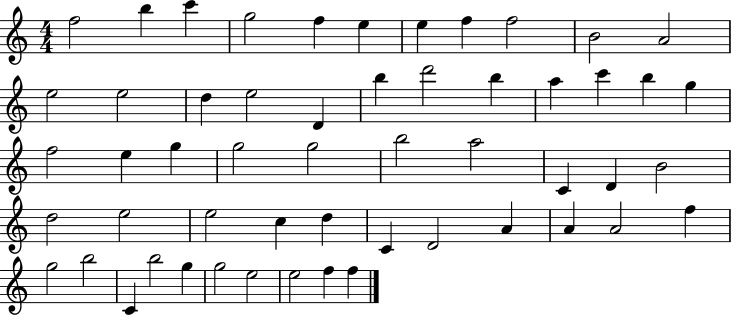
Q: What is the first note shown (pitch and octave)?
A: F5